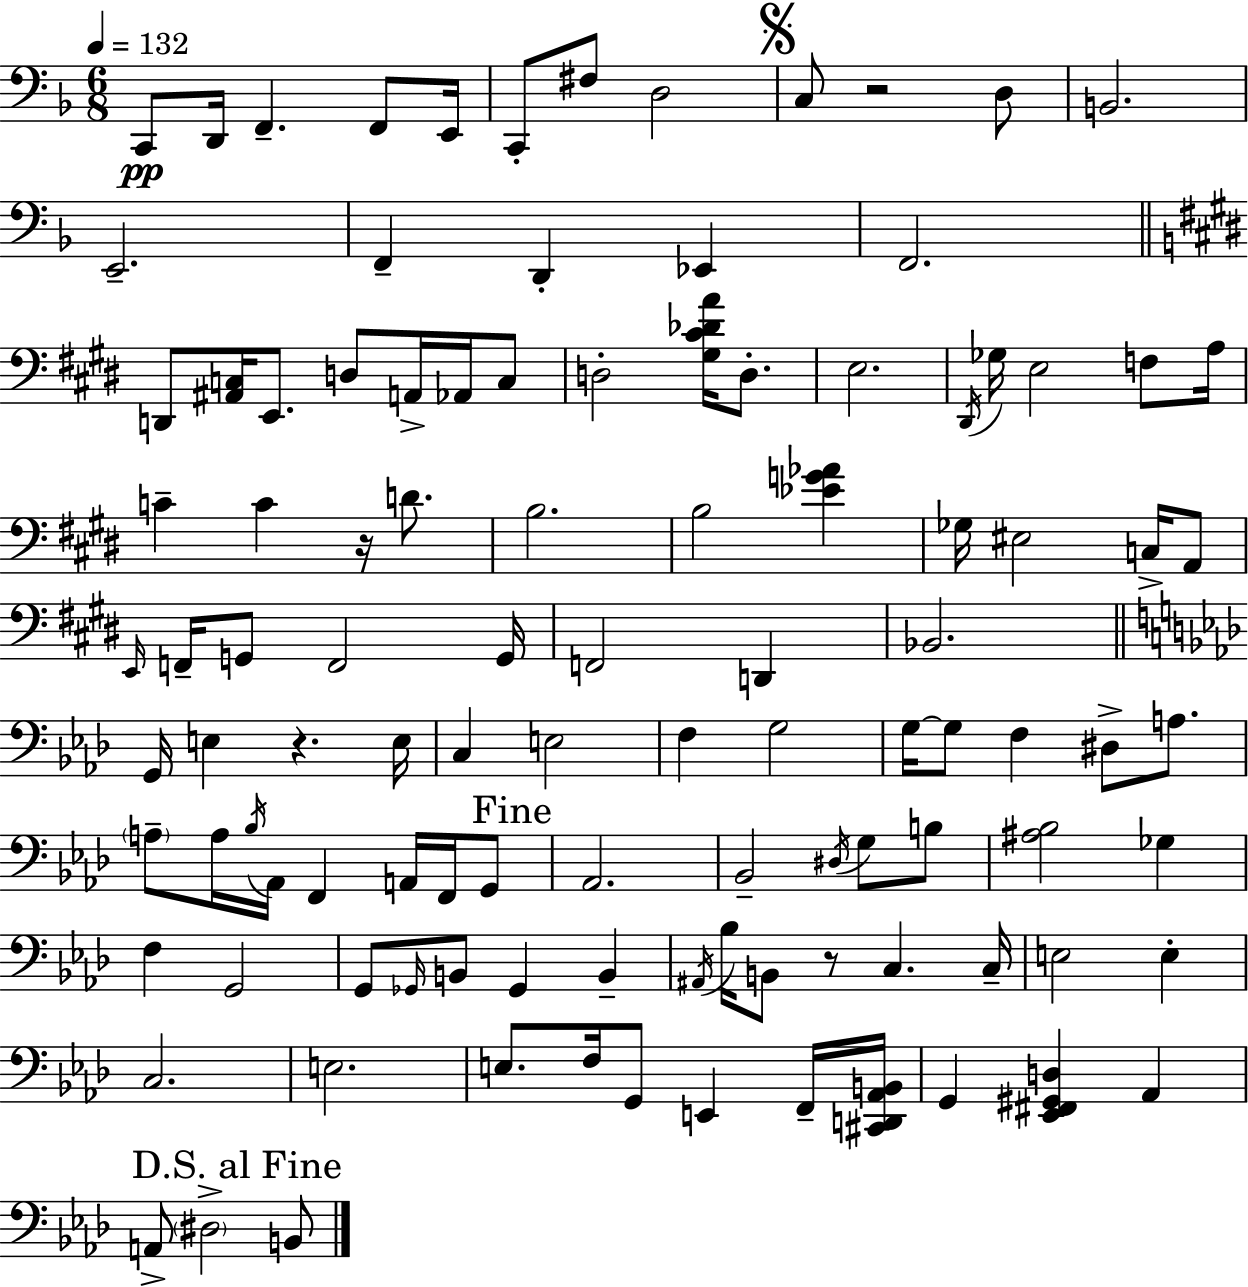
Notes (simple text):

C2/e D2/s F2/q. F2/e E2/s C2/e F#3/e D3/h C3/e R/h D3/e B2/h. E2/h. F2/q D2/q Eb2/q F2/h. D2/e [A#2,C3]/s E2/e. D3/e A2/s Ab2/s C3/e D3/h [G#3,C#4,Db4,A4]/s D3/e. E3/h. {D#2/s} Gb3/s E3/h F3/e A3/s C4/q C4/q R/s D4/e. B3/h. B3/h [Eb4,G4,Ab4]/q Gb3/s E#3/h C3/s A2/e {E2/s} F2/s G2/e F2/h G2/s F2/h D2/q Bb2/h. G2/s E3/q R/q. E3/s C3/q E3/h F3/q G3/h G3/s G3/e F3/q D#3/e A3/e. A3/e A3/s {Bb3/s} Ab2/s F2/q A2/s F2/s G2/e Ab2/h. Bb2/h {D#3/s} G3/e B3/e [A#3,Bb3]/h Gb3/q F3/q G2/h G2/e {Gb2/s} B2/e Gb2/q B2/q {A#2/s} Bb3/s B2/e R/e C3/q. C3/s E3/h E3/q C3/h. E3/h. E3/e. F3/s G2/e E2/q F2/s [C#2,D2,Ab2,B2]/s G2/q [Eb2,F#2,G#2,D3]/q Ab2/q A2/e D#3/h B2/e